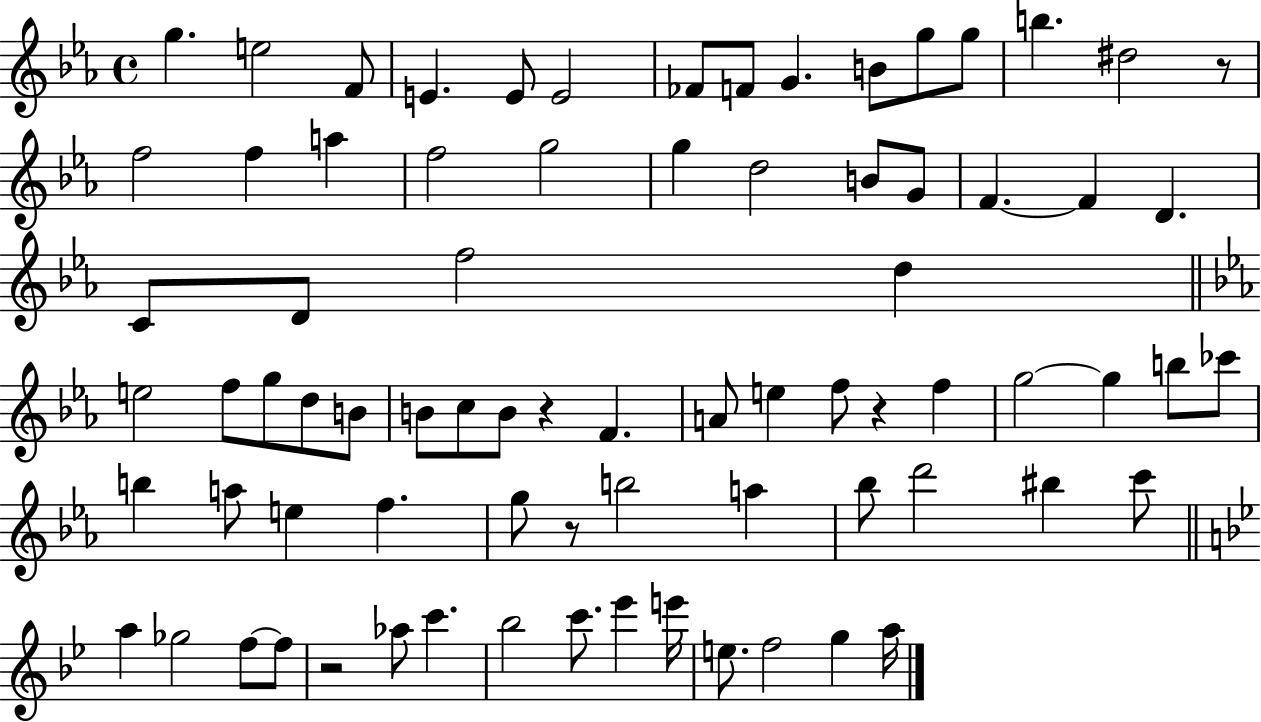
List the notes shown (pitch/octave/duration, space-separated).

G5/q. E5/h F4/e E4/q. E4/e E4/h Fb4/e F4/e G4/q. B4/e G5/e G5/e B5/q. D#5/h R/e F5/h F5/q A5/q F5/h G5/h G5/q D5/h B4/e G4/e F4/q. F4/q D4/q. C4/e D4/e F5/h D5/q E5/h F5/e G5/e D5/e B4/e B4/e C5/e B4/e R/q F4/q. A4/e E5/q F5/e R/q F5/q G5/h G5/q B5/e Cb6/e B5/q A5/e E5/q F5/q. G5/e R/e B5/h A5/q Bb5/e D6/h B#5/q C6/e A5/q Gb5/h F5/e F5/e R/h Ab5/e C6/q. Bb5/h C6/e. Eb6/q E6/s E5/e. F5/h G5/q A5/s